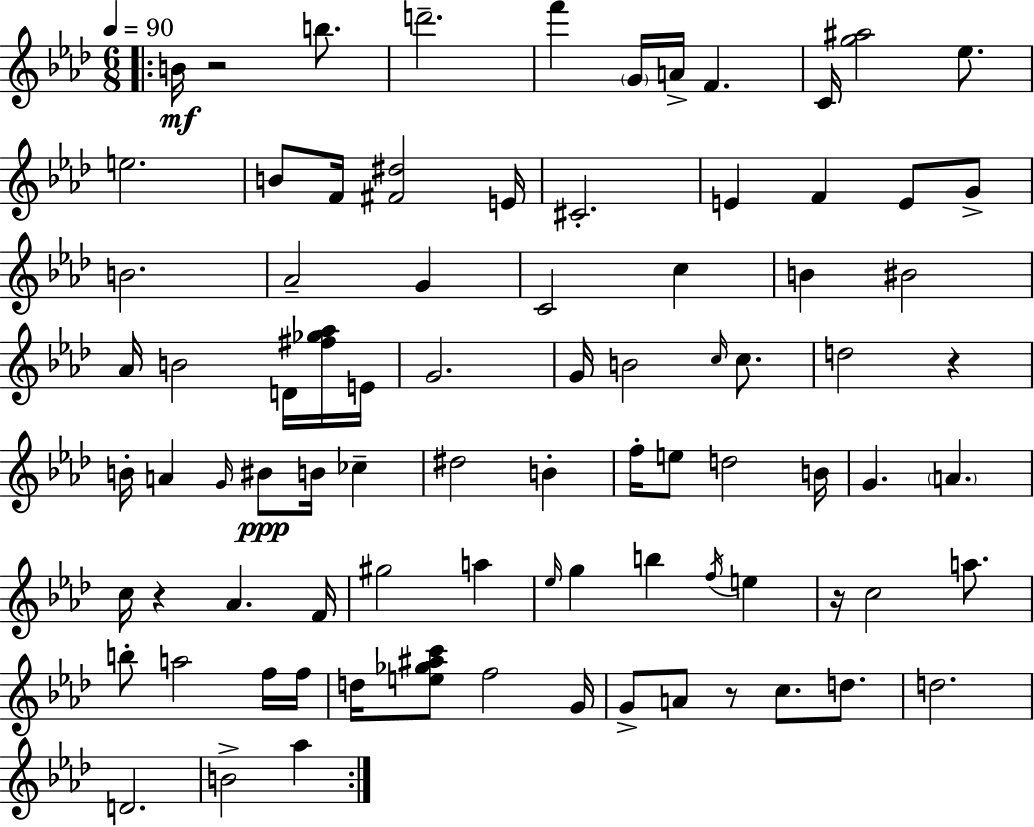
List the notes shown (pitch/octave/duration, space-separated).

B4/s R/h B5/e. D6/h. F6/q G4/s A4/s F4/q. C4/s [G5,A#5]/h Eb5/e. E5/h. B4/e F4/s [F#4,D#5]/h E4/s C#4/h. E4/q F4/q E4/e G4/e B4/h. Ab4/h G4/q C4/h C5/q B4/q B#4/h Ab4/s B4/h D4/s [F#5,Gb5,Ab5]/s E4/s G4/h. G4/s B4/h {C5/s} C5/e. D5/h R/q B4/s A4/q {G4/s} B#4/e B4/s Cb5/q D#5/h B4/q F5/s E5/e D5/h B4/s G4/q. A4/q. C5/s R/q Ab4/q. F4/s G#5/h A5/q {Eb5/s} G5/q B5/q {F5/s} E5/q R/s C5/h A5/e. B5/e A5/h F5/s F5/s D5/s [E5,Gb5,A#5,C6]/e F5/h G4/s G4/e A4/e R/e C5/e. D5/e. D5/h. D4/h. B4/h Ab5/q